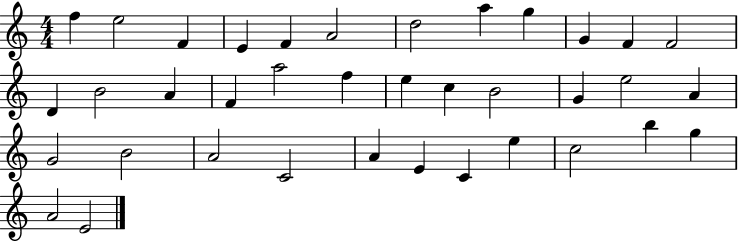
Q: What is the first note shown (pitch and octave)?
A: F5